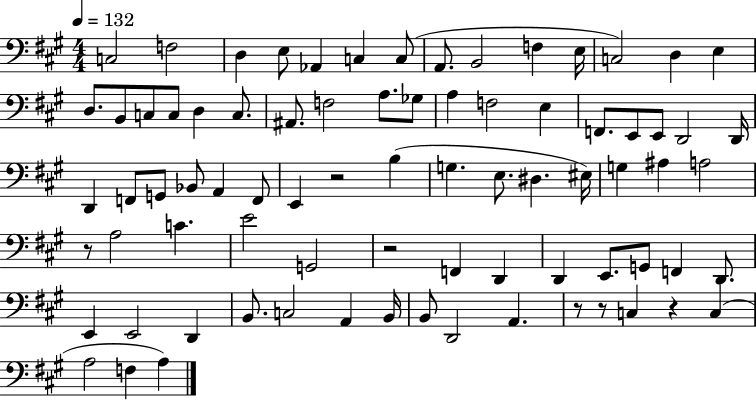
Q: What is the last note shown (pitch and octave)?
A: A3